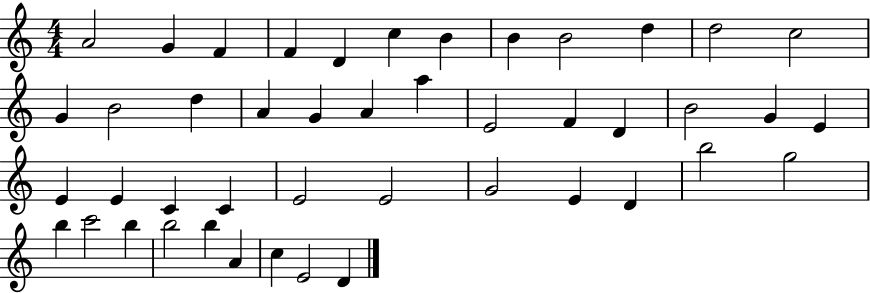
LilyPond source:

{
  \clef treble
  \numericTimeSignature
  \time 4/4
  \key c \major
  a'2 g'4 f'4 | f'4 d'4 c''4 b'4 | b'4 b'2 d''4 | d''2 c''2 | \break g'4 b'2 d''4 | a'4 g'4 a'4 a''4 | e'2 f'4 d'4 | b'2 g'4 e'4 | \break e'4 e'4 c'4 c'4 | e'2 e'2 | g'2 e'4 d'4 | b''2 g''2 | \break b''4 c'''2 b''4 | b''2 b''4 a'4 | c''4 e'2 d'4 | \bar "|."
}